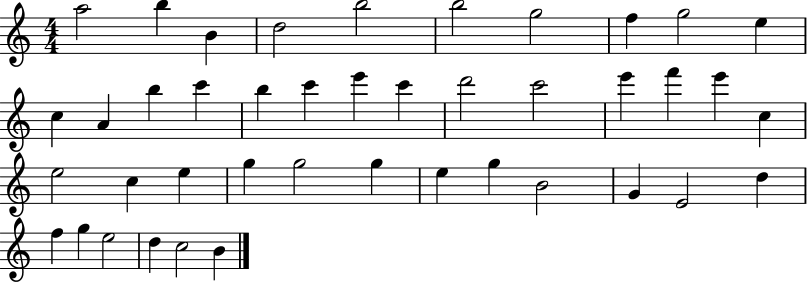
A5/h B5/q B4/q D5/h B5/h B5/h G5/h F5/q G5/h E5/q C5/q A4/q B5/q C6/q B5/q C6/q E6/q C6/q D6/h C6/h E6/q F6/q E6/q C5/q E5/h C5/q E5/q G5/q G5/h G5/q E5/q G5/q B4/h G4/q E4/h D5/q F5/q G5/q E5/h D5/q C5/h B4/q